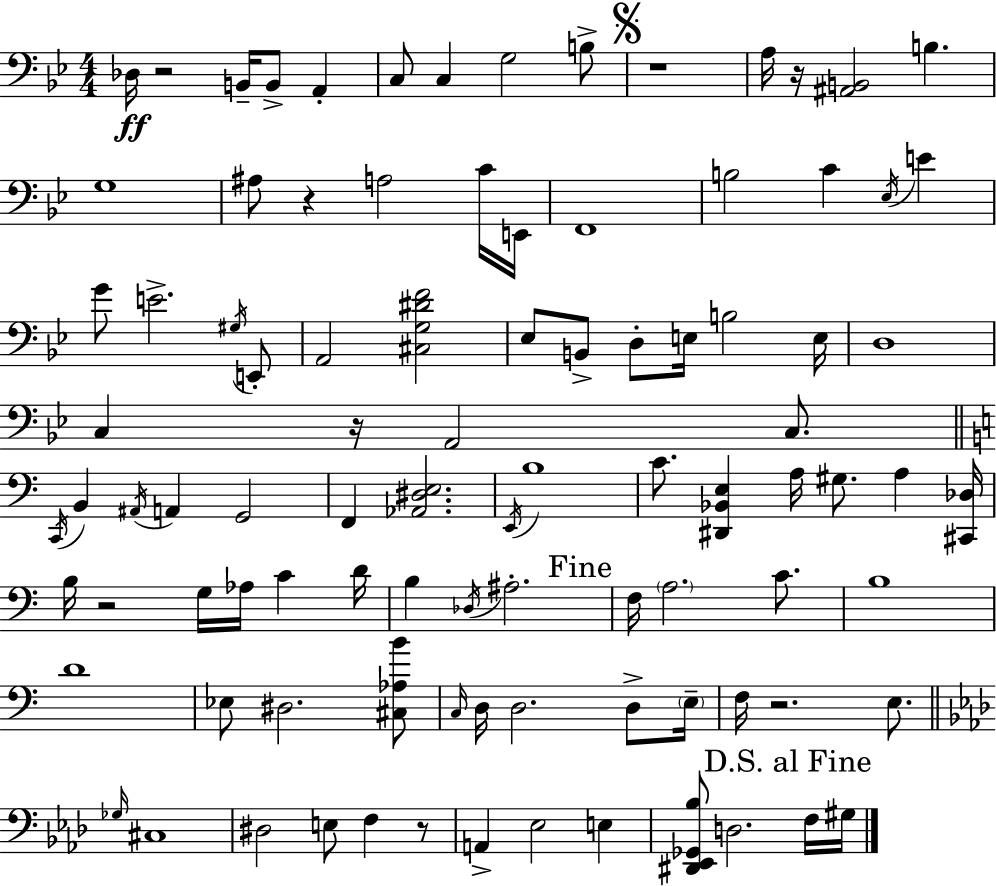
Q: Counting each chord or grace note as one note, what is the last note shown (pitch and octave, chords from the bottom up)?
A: G#3